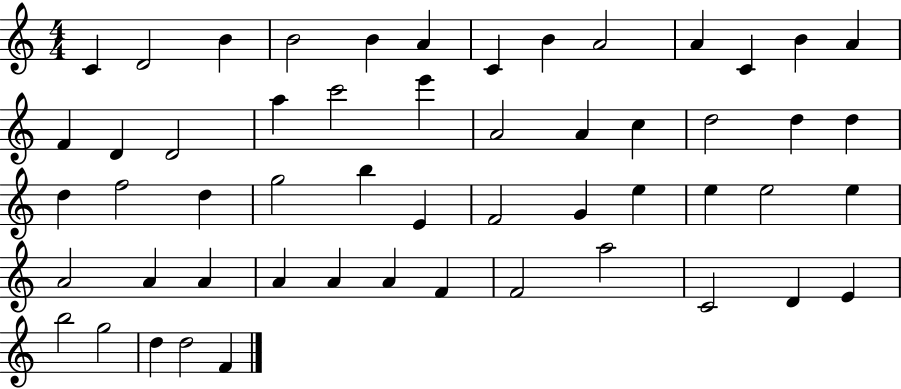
C4/q D4/h B4/q B4/h B4/q A4/q C4/q B4/q A4/h A4/q C4/q B4/q A4/q F4/q D4/q D4/h A5/q C6/h E6/q A4/h A4/q C5/q D5/h D5/q D5/q D5/q F5/h D5/q G5/h B5/q E4/q F4/h G4/q E5/q E5/q E5/h E5/q A4/h A4/q A4/q A4/q A4/q A4/q F4/q F4/h A5/h C4/h D4/q E4/q B5/h G5/h D5/q D5/h F4/q